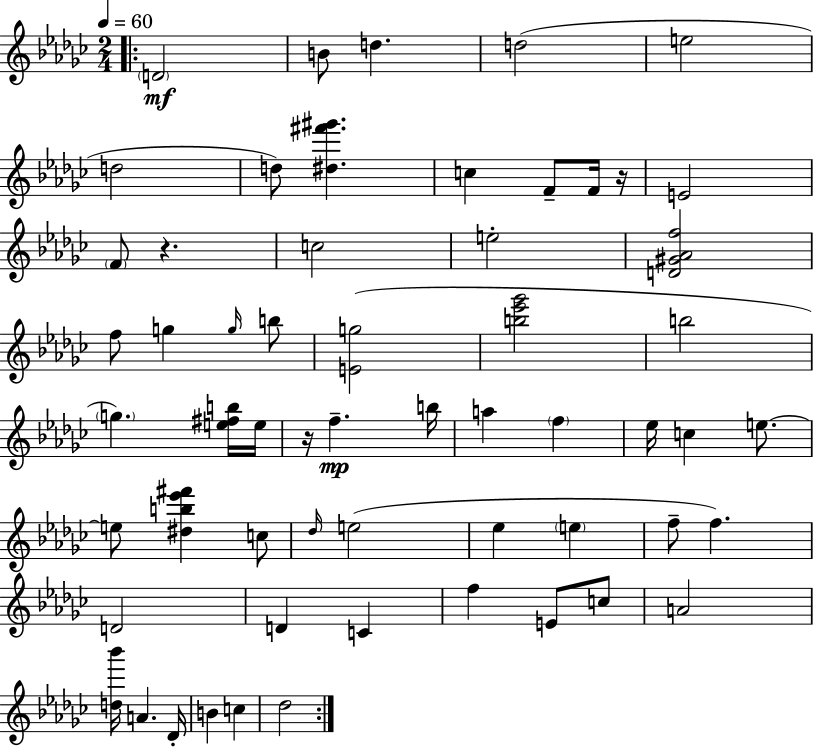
{
  \clef treble
  \numericTimeSignature
  \time 2/4
  \key ees \minor
  \tempo 4 = 60
  \repeat volta 2 { \bar ".|:" \parenthesize d'2\mf | b'8 d''4. | d''2( | e''2 | \break d''2 | d''8) <dis'' fis''' gis'''>4. | c''4 f'8-- f'16 r16 | e'2 | \break \parenthesize f'8 r4. | c''2 | e''2-. | <d' gis' aes' f''>2 | \break f''8 g''4 \grace { g''16 } b''8 | <e' g''>2( | <b'' ees''' ges'''>2 | b''2 | \break \parenthesize g''4.) <e'' fis'' b''>16 e''16 | r16 f''4.--\mp b''16 | a''4 \parenthesize f''4 | ees''16 c''4 e''8.~ | \break e''8 <dis'' b'' ees''' fis'''>4 c''8 | \grace { des''16 } e''2( | ees''4 \parenthesize e''4 | f''8-- f''4.) | \break d'2 | d'4 c'4 | f''4 e'8 c''8 | a'2 | \break <d'' bes'''>16 a'4. des'16-. | b'4 c''4 | des''2 | }
}